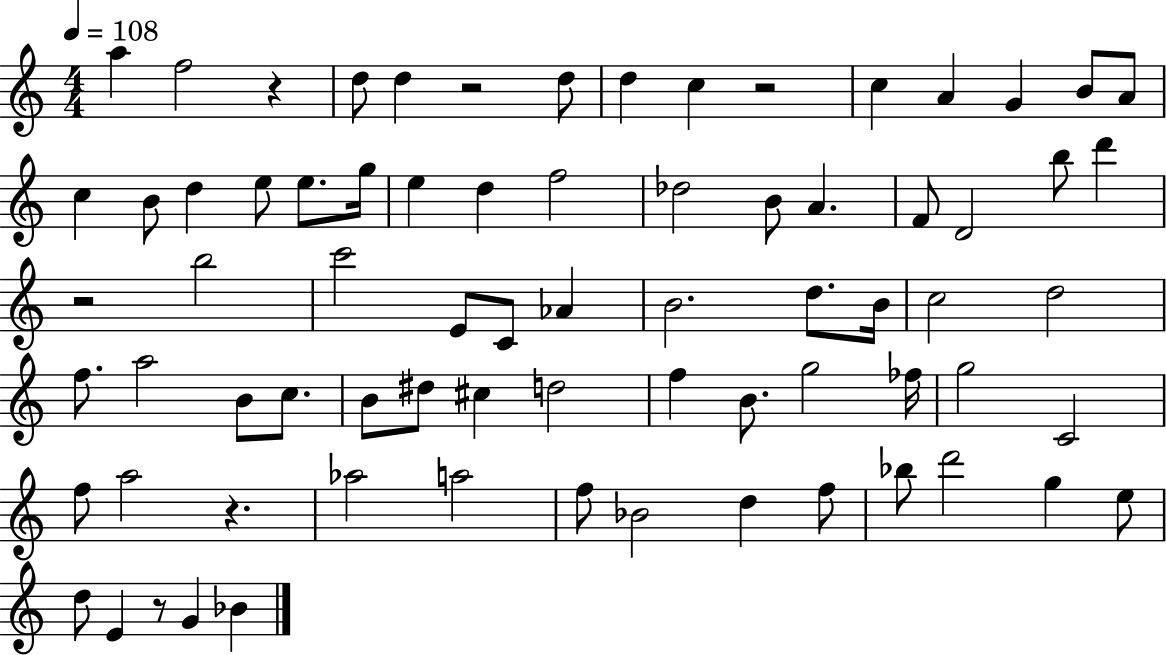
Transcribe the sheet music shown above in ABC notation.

X:1
T:
M:4/4
L:1/8
Q:1/4=108
K:C
a2 f4 z2 | d d2 z4 d | d2 c2 z4 | c2 A2 G2 B A |
c2 B d2 e e3/2 g/2 | e2 d2 f4 | _d4 B A3 | F D4 b d'2 |
z4 b4 | c'4 E C _A2 | B6 d3/2 B/2 | c4 d4 |
f3/2 a4 B c3/2 | B ^d ^c2 =d4 | f2 B3/2 g4 _f/2 | g4 C4 |
f a4 z3 | _a4 =a4 | f _B4 d2 f | _b d'4 g2 e |
d E2 z G2 _B2 |]